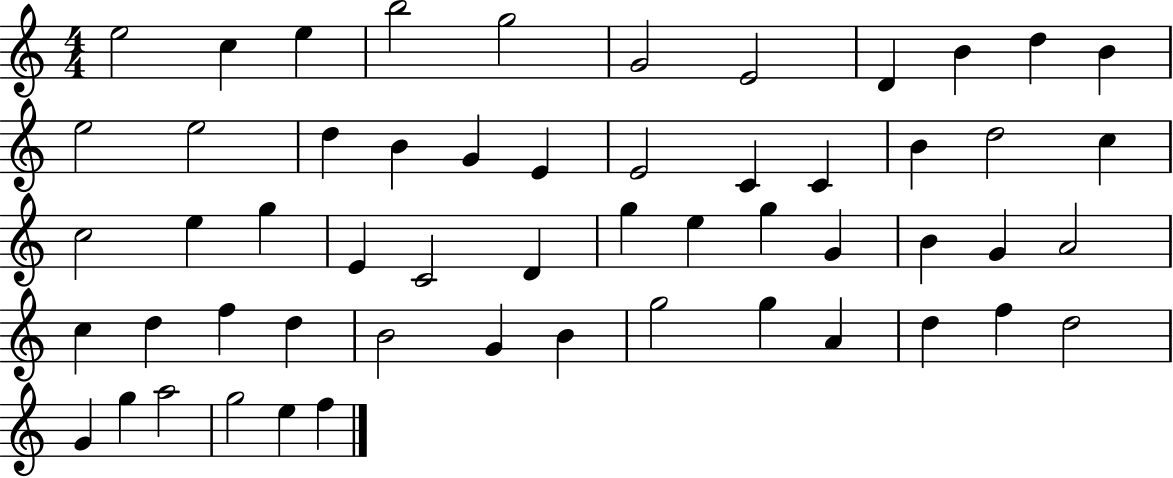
{
  \clef treble
  \numericTimeSignature
  \time 4/4
  \key c \major
  e''2 c''4 e''4 | b''2 g''2 | g'2 e'2 | d'4 b'4 d''4 b'4 | \break e''2 e''2 | d''4 b'4 g'4 e'4 | e'2 c'4 c'4 | b'4 d''2 c''4 | \break c''2 e''4 g''4 | e'4 c'2 d'4 | g''4 e''4 g''4 g'4 | b'4 g'4 a'2 | \break c''4 d''4 f''4 d''4 | b'2 g'4 b'4 | g''2 g''4 a'4 | d''4 f''4 d''2 | \break g'4 g''4 a''2 | g''2 e''4 f''4 | \bar "|."
}